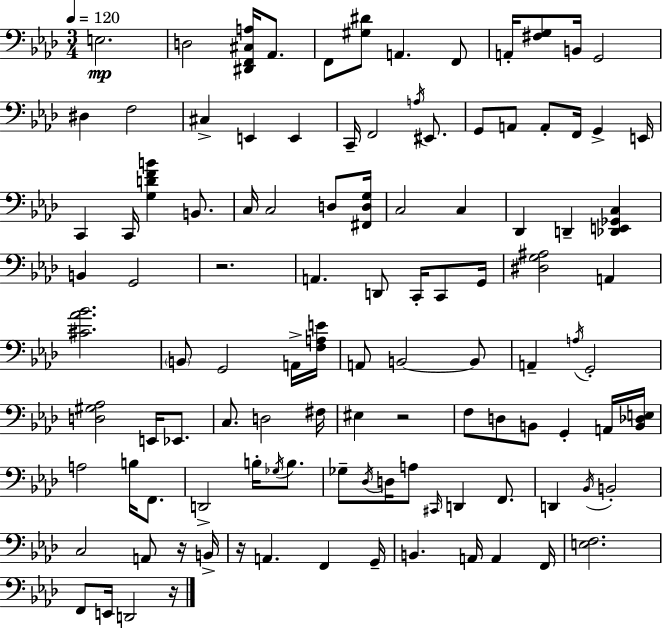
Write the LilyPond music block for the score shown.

{
  \clef bass
  \numericTimeSignature
  \time 3/4
  \key f \minor
  \tempo 4 = 120
  e2.\mp | d2 <dis, f, cis a>16 aes,8. | f,8 <gis dis'>8 a,4. f,8 | a,16-. <fis g>8 b,16 g,2 | \break dis4 f2 | cis4-> e,4 e,4 | c,16-- f,2 \acciaccatura { a16 } eis,8. | g,8 a,8 a,8-. f,16 g,4-> e,16 | \break c,4 c,16 <g d' f' b'>4 b,8. | c16 c2 d8 <fis, d g>16 | c2 c4 | des,4 d,4-- <des, e, ges, c>4 | \break b,4 g,2 | r2. | a,4. d,8 c,16-. c,8 g,16 | <dis g ais>2 a,4 | \break <cis' aes' bes'>2. | \parenthesize b,8 g,2 a,16-> <f a e'>16 | a,8 b,2~ b,8 | a,4-- \acciaccatura { a16 } g,2-. | \break <d gis aes>2 e,16 ees,8. | c8. d2 fis16 | eis4 r2 | f8 d8 b,8 g,4-. a,16 <b, des e>16 | \break a2 b16 f,8. | d,2-> b16-. \acciaccatura { ges16 } b8. | ges8-- \acciaccatura { des16 } d16 a8 \grace { cis,16 } d,4 f,8. | d,4 \acciaccatura { bes,16 } b,2-. | \break c2 a,8 r16 b,16-> | r16 a,4. f,4 g,16-- | b,4. a,16 a,4 f,16 | <e f>2. | \break f,8 e,16 d,2 r16 | \bar "|."
}